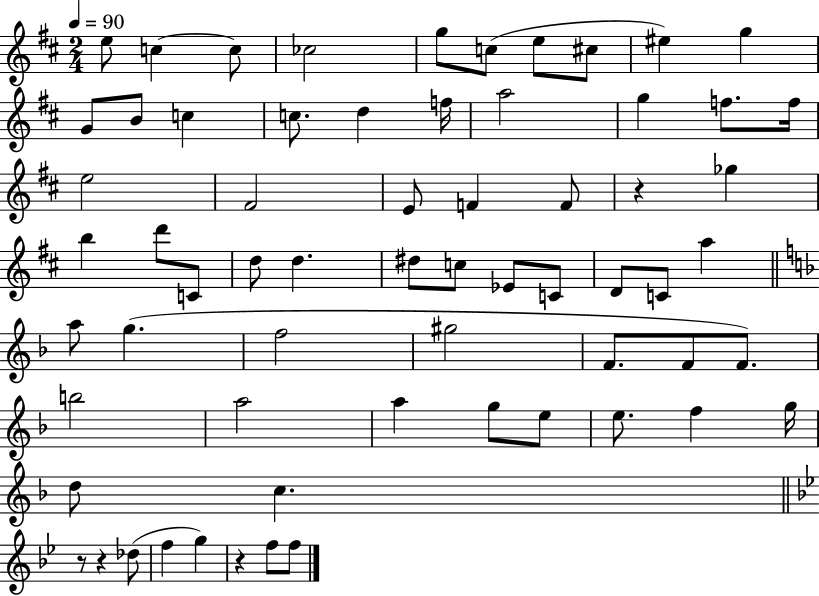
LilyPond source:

{
  \clef treble
  \numericTimeSignature
  \time 2/4
  \key d \major
  \tempo 4 = 90
  e''8 c''4~ c''8 | ces''2 | g''8 c''8( e''8 cis''8 | eis''4) g''4 | \break g'8 b'8 c''4 | c''8. d''4 f''16 | a''2 | g''4 f''8. f''16 | \break e''2 | fis'2 | e'8 f'4 f'8 | r4 ges''4 | \break b''4 d'''8 c'8 | d''8 d''4. | dis''8 c''8 ees'8 c'8 | d'8 c'8 a''4 | \break \bar "||" \break \key f \major a''8 g''4.( | f''2 | gis''2 | f'8. f'8 f'8.) | \break b''2 | a''2 | a''4 g''8 e''8 | e''8. f''4 g''16 | \break d''8 c''4. | \bar "||" \break \key g \minor r8 r4 des''8( | f''4 g''4) | r4 f''8 f''8 | \bar "|."
}